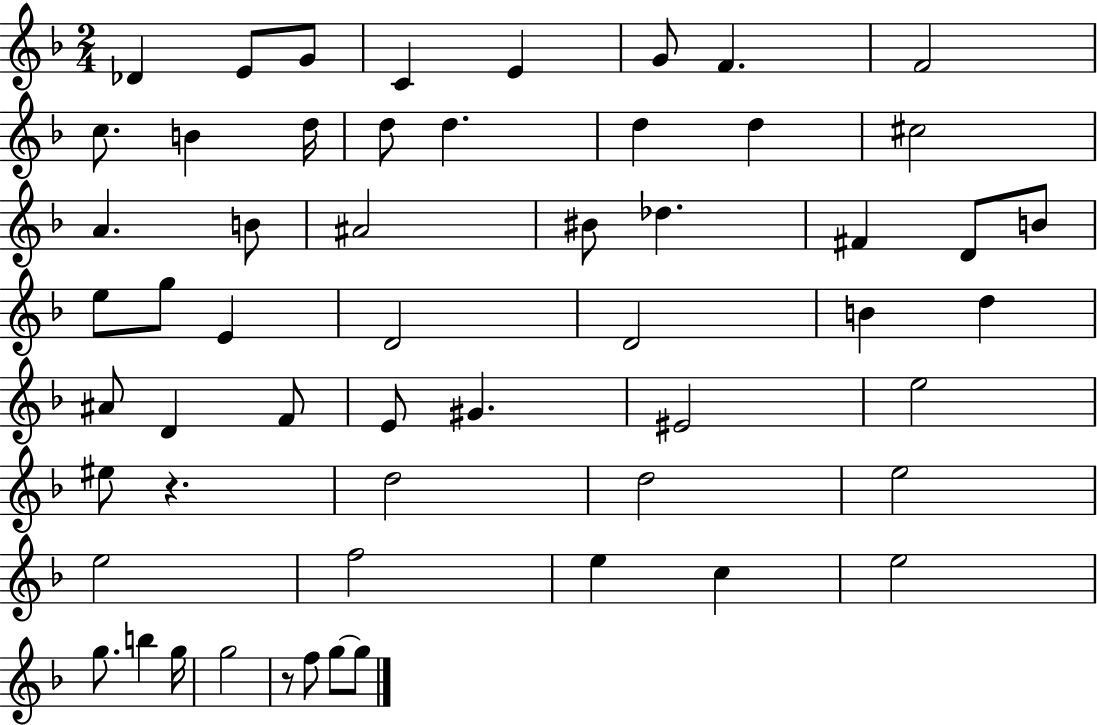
{
  \clef treble
  \numericTimeSignature
  \time 2/4
  \key f \major
  des'4 e'8 g'8 | c'4 e'4 | g'8 f'4. | f'2 | \break c''8. b'4 d''16 | d''8 d''4. | d''4 d''4 | cis''2 | \break a'4. b'8 | ais'2 | bis'8 des''4. | fis'4 d'8 b'8 | \break e''8 g''8 e'4 | d'2 | d'2 | b'4 d''4 | \break ais'8 d'4 f'8 | e'8 gis'4. | eis'2 | e''2 | \break eis''8 r4. | d''2 | d''2 | e''2 | \break e''2 | f''2 | e''4 c''4 | e''2 | \break g''8. b''4 g''16 | g''2 | r8 f''8 g''8~ g''8 | \bar "|."
}